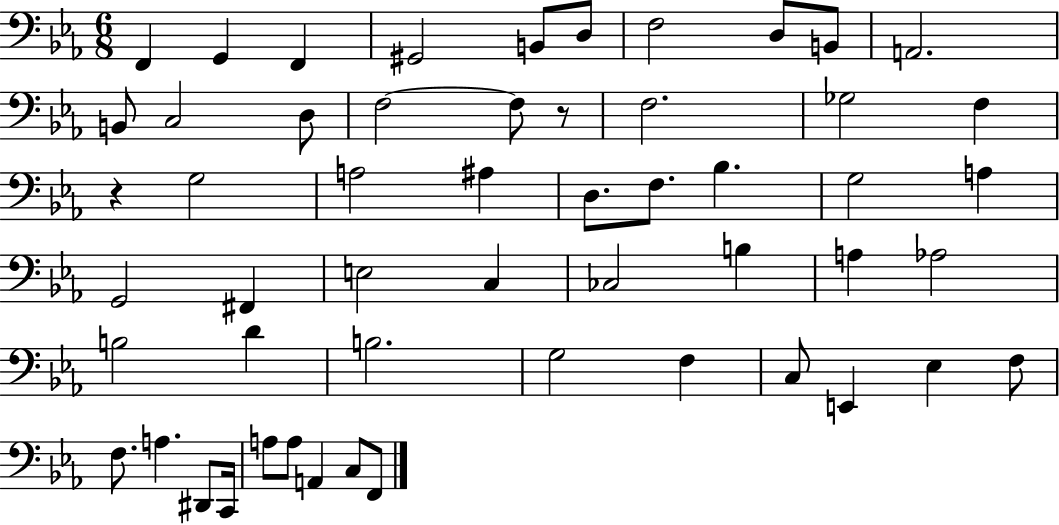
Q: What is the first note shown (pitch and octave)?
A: F2